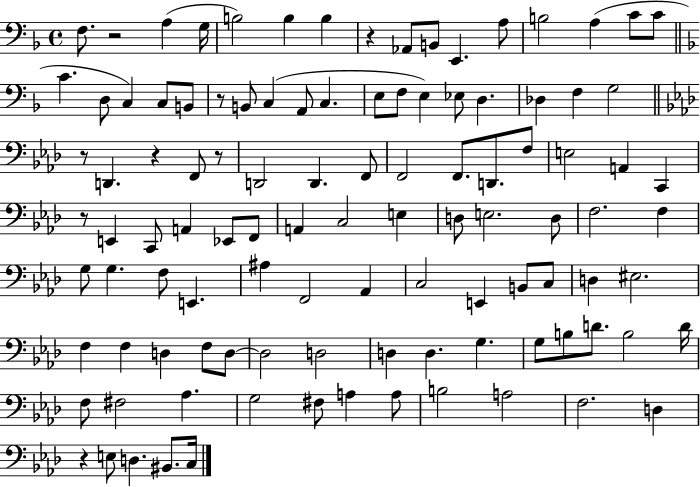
F3/e. R/h A3/q G3/s B3/h B3/q B3/q R/q Ab2/e B2/e E2/q. A3/e B3/h A3/q C4/e C4/e C4/q. D3/e C3/q C3/e B2/e R/e B2/e C3/q A2/e C3/q. E3/e F3/e E3/q Eb3/e D3/q. Db3/q F3/q G3/h R/e D2/q. R/q F2/e R/e D2/h D2/q. F2/e F2/h F2/e. D2/e. F3/e E3/h A2/q C2/q R/e E2/q C2/e A2/q Eb2/e F2/e A2/q C3/h E3/q D3/e E3/h. D3/e F3/h. F3/q G3/e G3/q. F3/e E2/q. A#3/q F2/h Ab2/q C3/h E2/q B2/e C3/e D3/q E#3/h. F3/q F3/q D3/q F3/e D3/e D3/h D3/h D3/q D3/q. G3/q. G3/e B3/e D4/e. B3/h D4/s F3/e F#3/h Ab3/q. G3/h F#3/e A3/q A3/e B3/h A3/h F3/h. D3/q R/q E3/e D3/q. B#2/e. C3/s